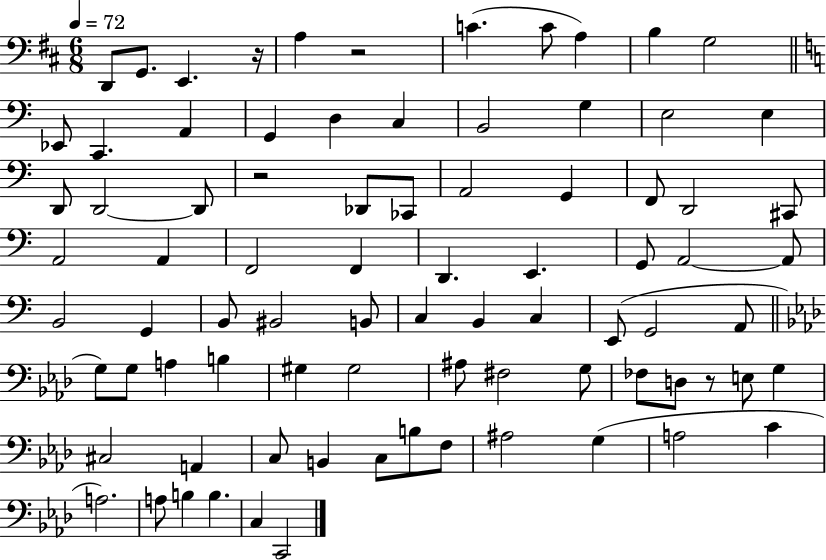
{
  \clef bass
  \numericTimeSignature
  \time 6/8
  \key d \major
  \tempo 4 = 72
  d,8 g,8. e,4. r16 | a4 r2 | c'4.( c'8 a4) | b4 g2 | \break \bar "||" \break \key c \major ees,8 c,4. a,4 | g,4 d4 c4 | b,2 g4 | e2 e4 | \break d,8 d,2~ d,8 | r2 des,8 ces,8 | a,2 g,4 | f,8 d,2 cis,8 | \break a,2 a,4 | f,2 f,4 | d,4. e,4. | g,8 a,2~ a,8 | \break b,2 g,4 | b,8 bis,2 b,8 | c4 b,4 c4 | e,8( g,2 a,8 | \break \bar "||" \break \key aes \major g8) g8 a4 b4 | gis4 gis2 | ais8 fis2 g8 | fes8 d8 r8 e8 g4 | \break cis2 a,4 | c8 b,4 c8 b8 f8 | ais2 g4( | a2 c'4 | \break a2.) | a8 b4 b4. | c4 c,2 | \bar "|."
}